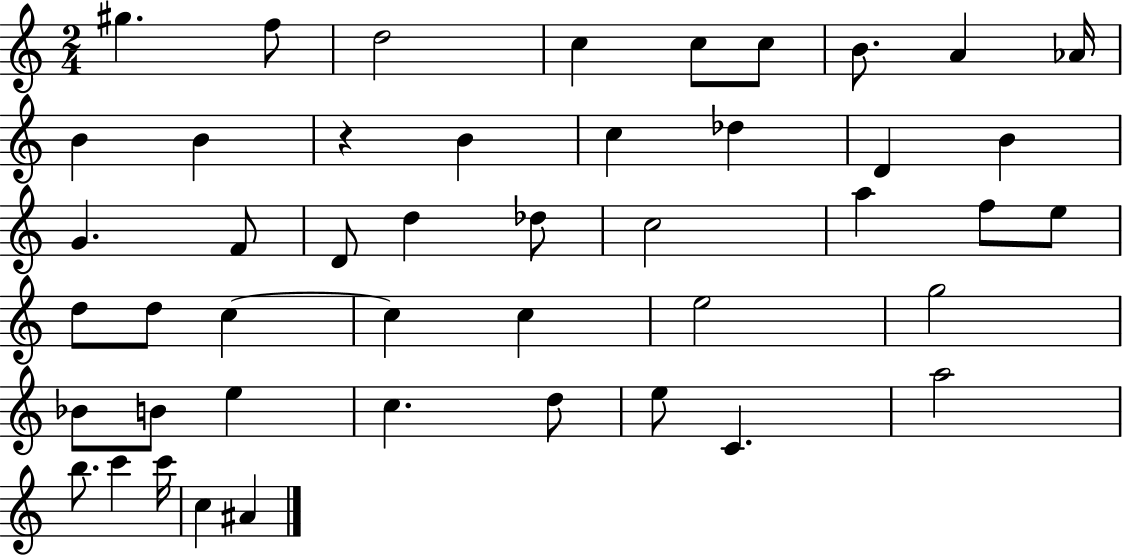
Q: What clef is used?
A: treble